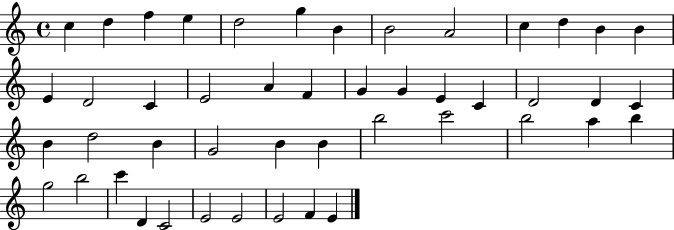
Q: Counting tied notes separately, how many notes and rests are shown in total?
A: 47